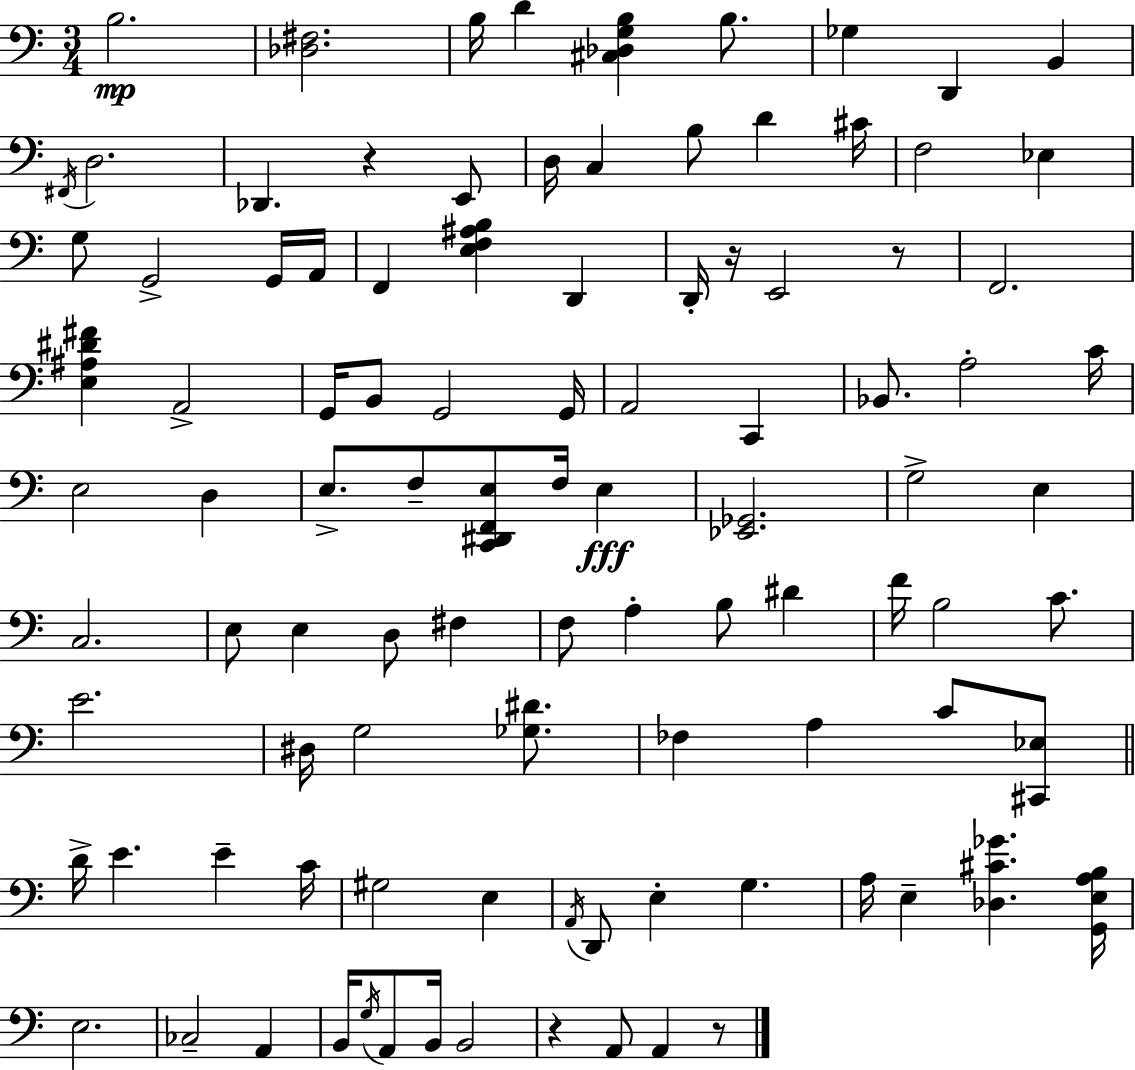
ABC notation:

X:1
T:
M:3/4
L:1/8
K:Am clef=bass
!mp!B,6 | [_D,^F,]6 | B,/2 D2 [^C,_D,G,B,]2 B,3/2 | _G,2 D,,2 B,,2 |
{/^F,,/2} D,6 | _D,,3 z2 E,, | D,/2 C,2 B, D2 ^C/2 | F,4 _E,2 |
G, !accent!G,,4 G,,/2 A,,/2 | F,,2 [E,F,^A,B,]2 D,,2 | .D,,/2 z/2 E,,4 z | F,,6 |
[E,^A,^D^F]2 !accent!=A,,4 | G,,/2 B,, G,,4 G,,/2 | A,,4 C,,2 | _B,,3/2 .A,4 C/2 |
E,4 D,2 | !accent!E,3/2 !tenuto!F, [C,,^D,,F,,E,] F,/2 !fff!E,2 | [_E,,_G,,]6 | !accent!G,4 E,2 |
C,6 | E, E,2 D, ^F,2 | F, .A,2 B, ^D2 | F/2 B,4 C3/2 |
E6 | ^D,/2 G,4 [_G,^D]3/2 | _F,2 A,2 C [^C,,_E,] ||
K:C clef=bass
!accent!D/2 E3 !tenuto!E2 C/2 | ^G,4 E,2 | {/A,,/2} D,, .E,2 G,3 | A,/2 !tenuto!E,2 [_D,^C_G]3 [=G,,E,A,B,]/2 |
E,6 | !tenuto!_C,4 A,,2 | B,,/2 {/G,/2} A,, B,,/2 B,,4 | z2 A,, A,,2 z |]